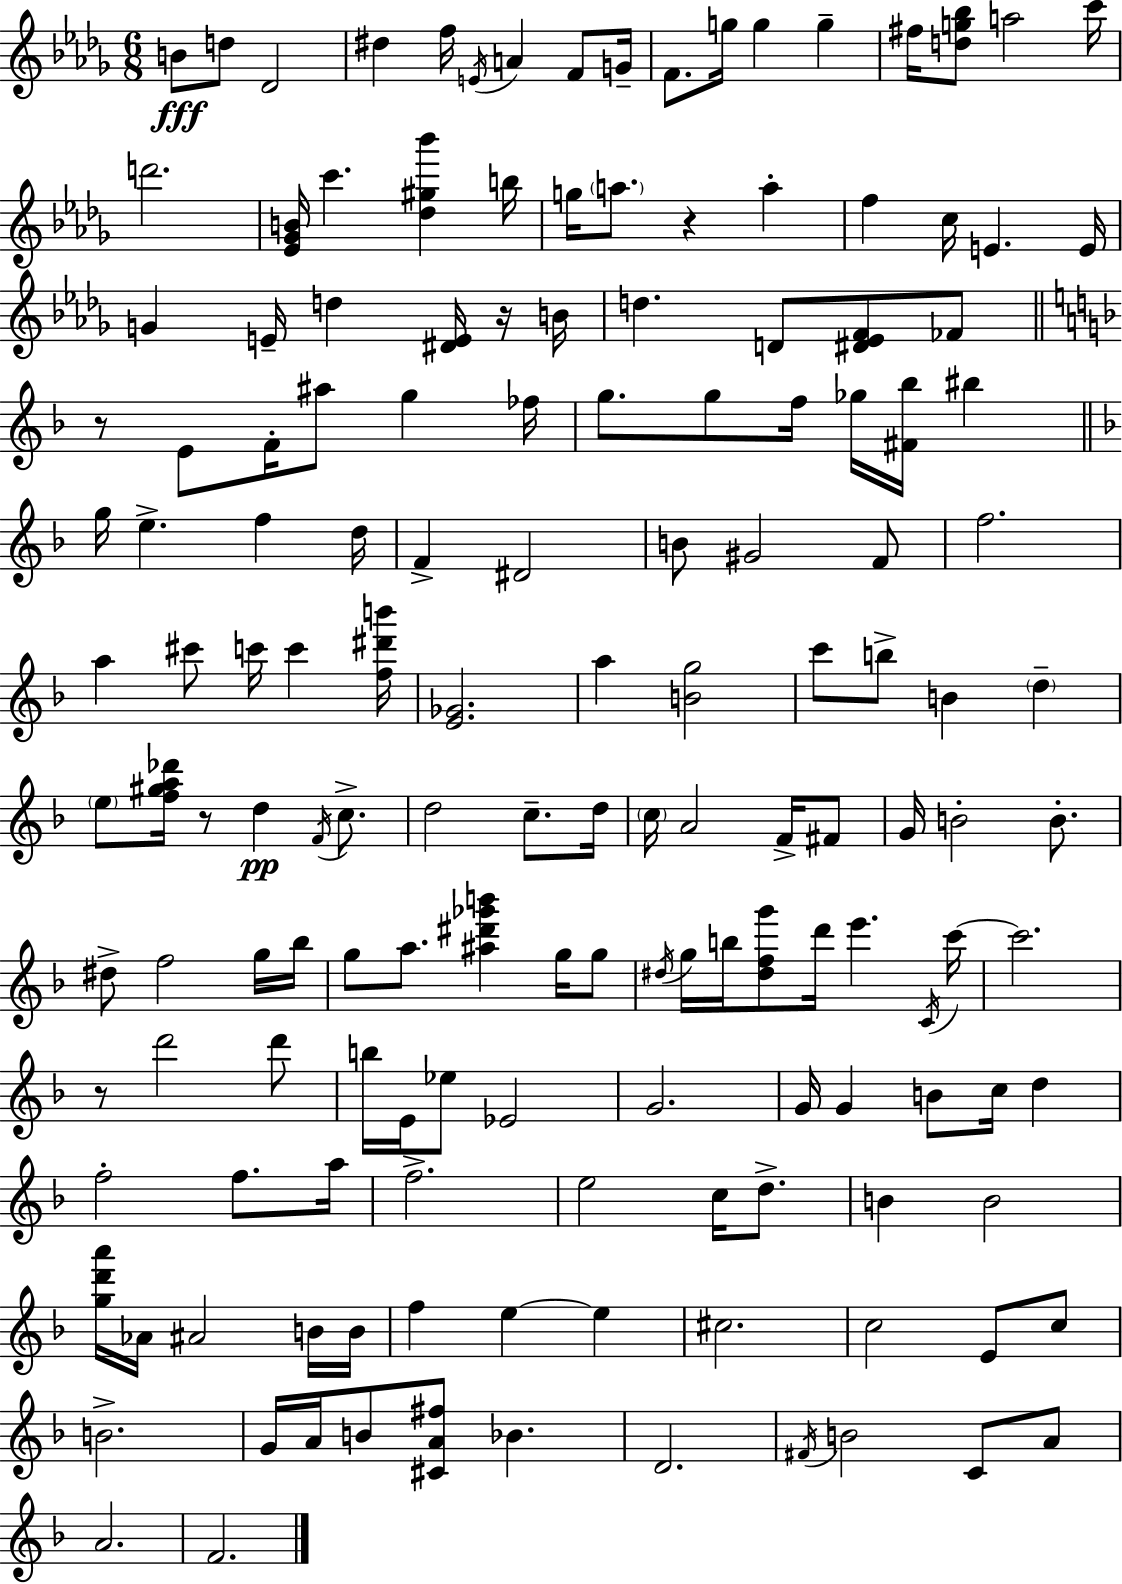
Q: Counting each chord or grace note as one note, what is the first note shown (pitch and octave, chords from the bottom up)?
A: B4